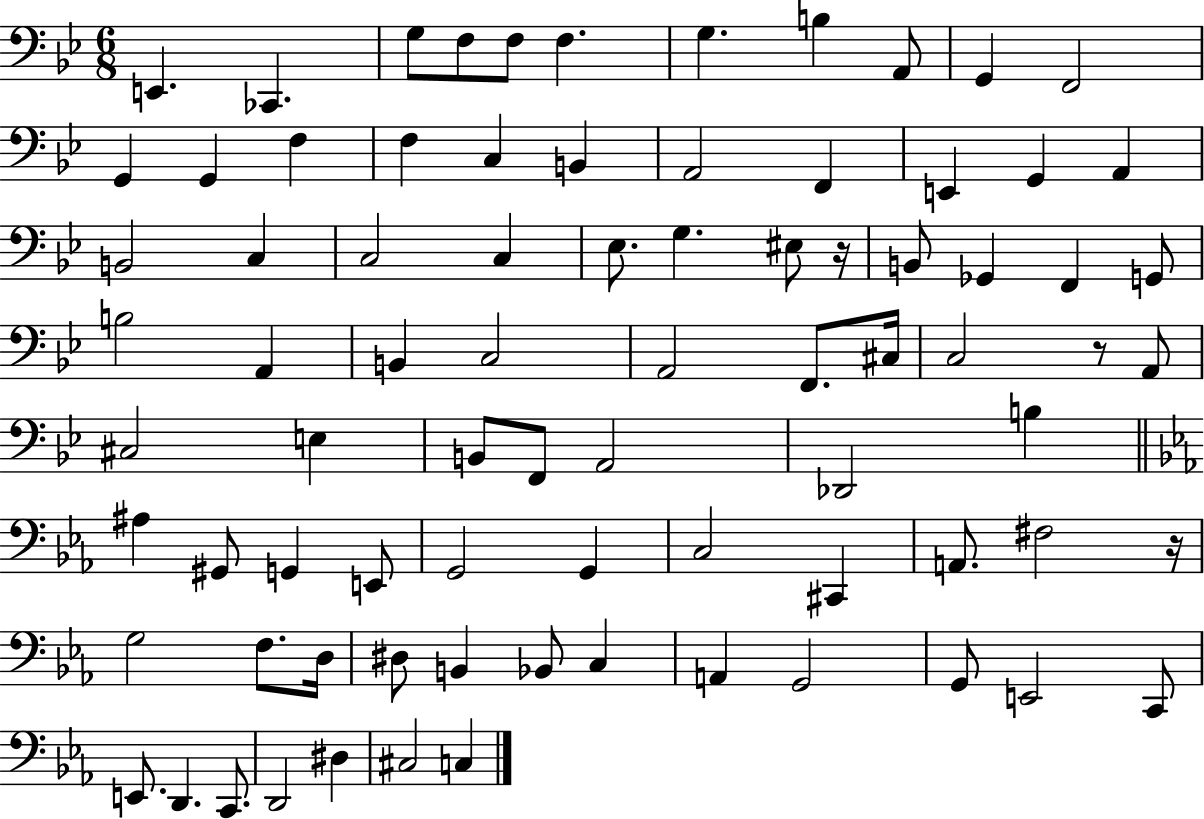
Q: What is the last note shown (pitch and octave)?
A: C3